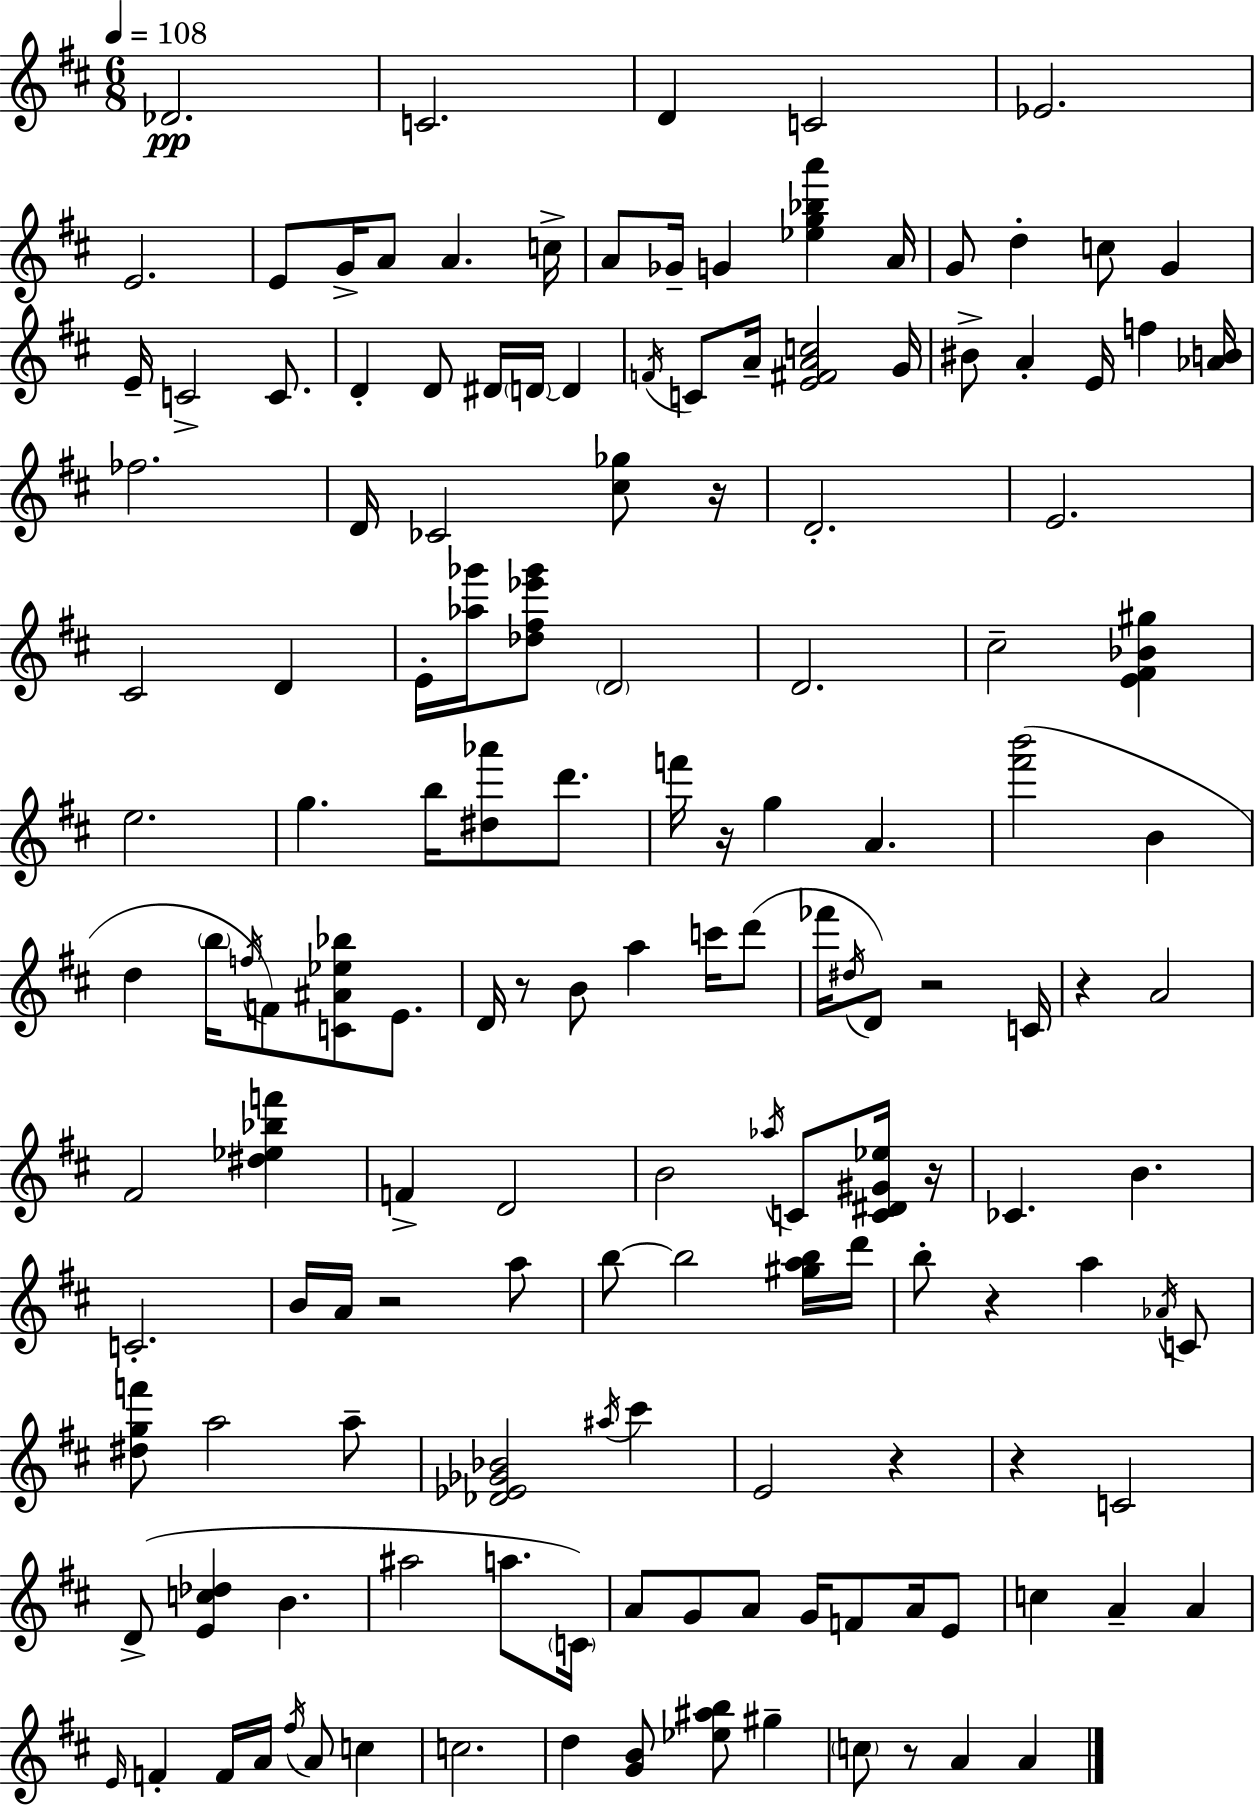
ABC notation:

X:1
T:
M:6/8
L:1/8
Q:1/4=108
K:D
!pp!_D6 | =C6 | D2 =C4 | _E6 |
E6 | E !accent!G/2 A A3 !accent!=c/2 | A !tenuto!_G/2 =G2 [_e=g_ba']2 A/2 | G .d2 =c G2 |
!tenuto!E/2 !accent!=C4 =C3/2 | .D2 D ^D/2 =D/2- =D2 | {/=F/2} =C !tenuto!A/2 [E^FA=c]4 G/2 | !accent!^B .A2 E/2 =f2 [_A=B]/2 |
_f6 | D/2 _C4 [^c_g] z/2 | .D6 | E6 |
C4 D2 | .E/2 [_a_g']/2 [_df_e'_g'] =D4 | D6 | !tenuto!c4 [EF_B^g]2 |
e6 | g3 b/2 [^d_a'] =d'3/2 | =f'/2 z/2 g2 A3 | ([f'b']4 B2 |
d2 b/2 {/=f/2} =F) [=C^A_e_b] =E3/2 | D/2 z B a2 =c'/2 (d' | _f'/2 {/^d/2} =D) z4 =C/2 | z2 A4 |
F4 [^d_e_b=f']2 | !accent!=F2 D4 | B4 {/_a/2} =C [=C^D^G_e]/2 z/2 | _C3 B3 |
.=C6 | B/2 A/2 z4 a | b- b4 [^gab]/2 d'/2 | .b z2 a2 {/_A/2} =C |
[^dg=f'] a4 !tenuto!a | [_D_E_G_B]4 {/^a/2} c'2 | E4 z2 | z2 =C4 |
(!accent!D [E=c_d]2 B3 | ^a4 =a3/2 =C/2) | A G A G/2 =F A/2 E | =c2 !tenuto!A2 A2 |
{E/2} .=F2 =F/2 A/2 {/^f/2} A =c2 | =c6 | d2 [GB] [_e^ab] !tenuto!^g2 | =c z A2 A2 |]